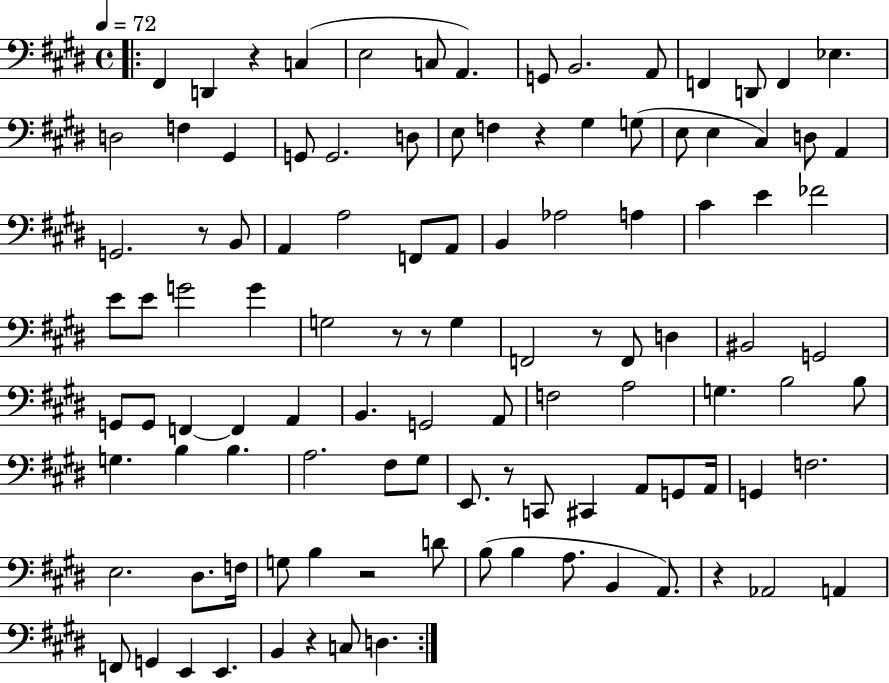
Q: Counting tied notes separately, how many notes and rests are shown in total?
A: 108